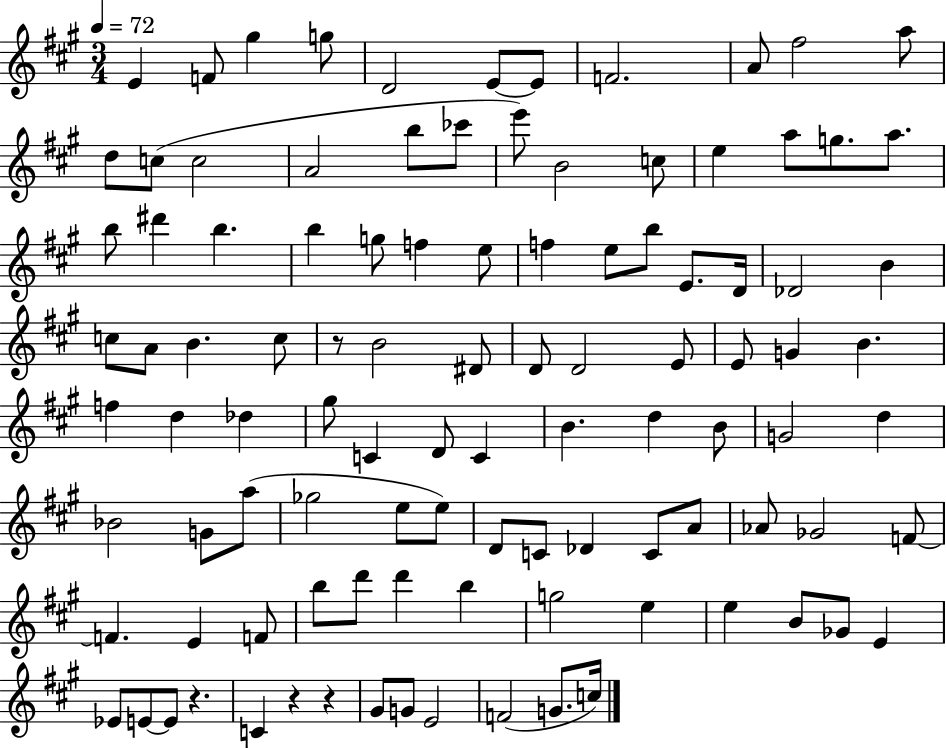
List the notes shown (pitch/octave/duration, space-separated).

E4/q F4/e G#5/q G5/e D4/h E4/e E4/e F4/h. A4/e F#5/h A5/e D5/e C5/e C5/h A4/h B5/e Cb6/e E6/e B4/h C5/e E5/q A5/e G5/e. A5/e. B5/e D#6/q B5/q. B5/q G5/e F5/q E5/e F5/q E5/e B5/e E4/e. D4/s Db4/h B4/q C5/e A4/e B4/q. C5/e R/e B4/h D#4/e D4/e D4/h E4/e E4/e G4/q B4/q. F5/q D5/q Db5/q G#5/e C4/q D4/e C4/q B4/q. D5/q B4/e G4/h D5/q Bb4/h G4/e A5/e Gb5/h E5/e E5/e D4/e C4/e Db4/q C4/e A4/e Ab4/e Gb4/h F4/e F4/q. E4/q F4/e B5/e D6/e D6/q B5/q G5/h E5/q E5/q B4/e Gb4/e E4/q Eb4/e E4/e E4/e R/q. C4/q R/q R/q G#4/e G4/e E4/h F4/h G4/e. C5/s